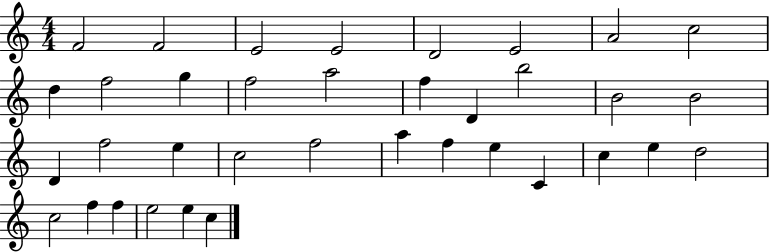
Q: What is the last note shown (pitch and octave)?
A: C5